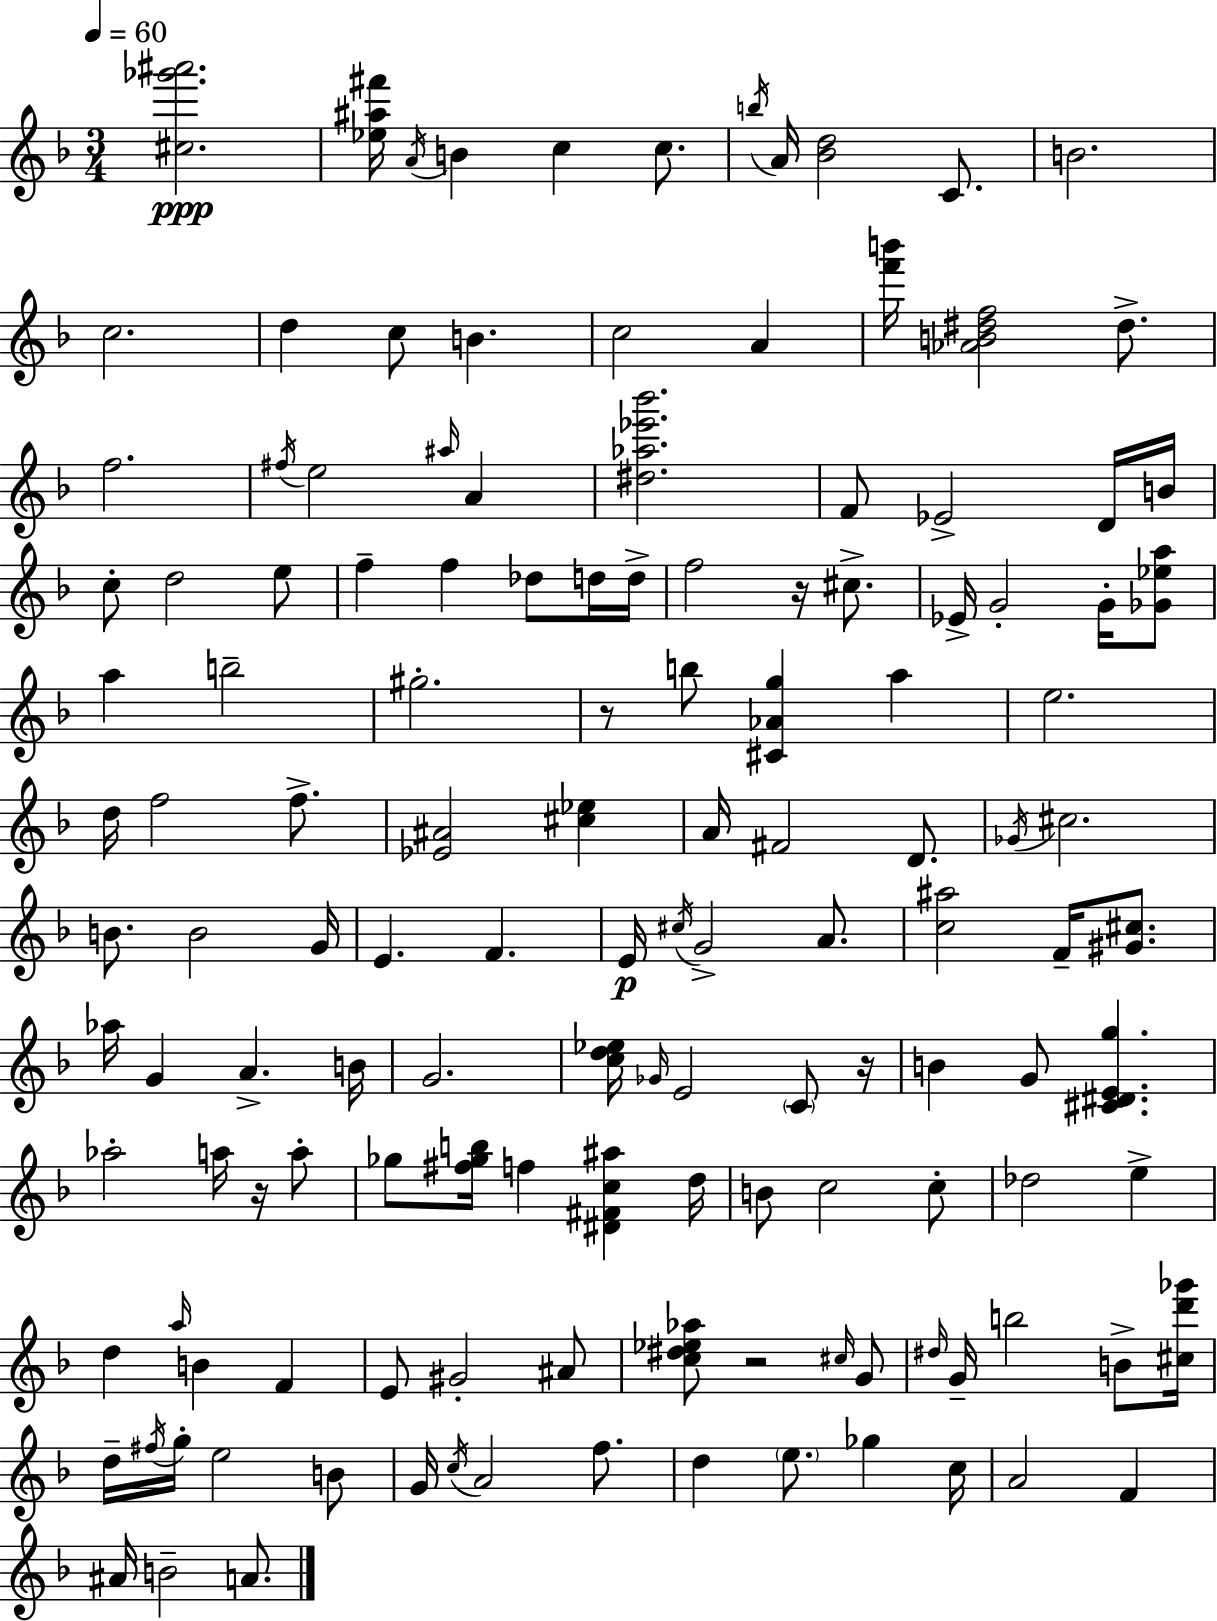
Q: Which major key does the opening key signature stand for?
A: F major